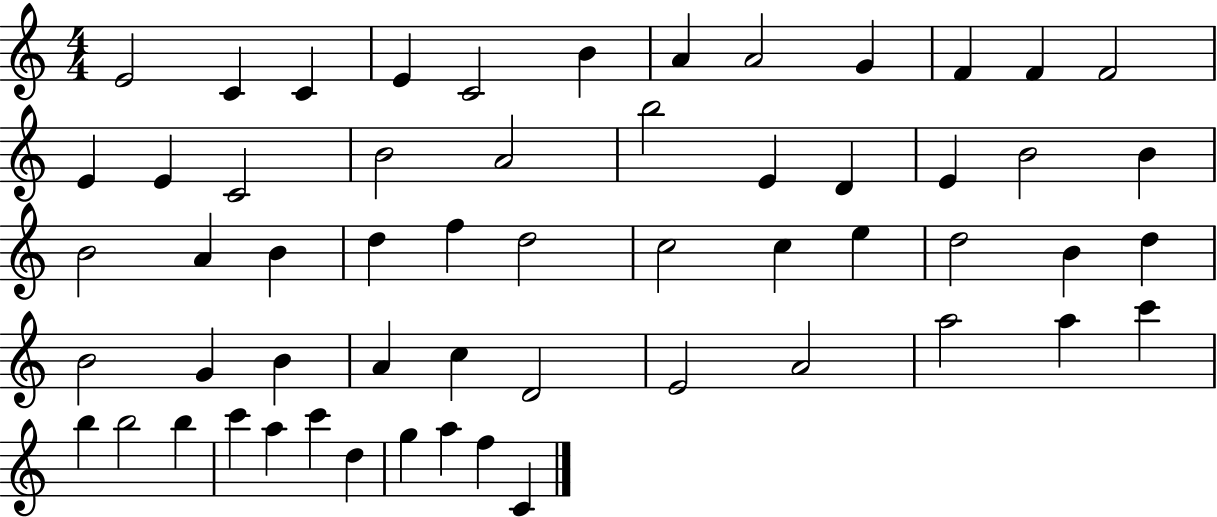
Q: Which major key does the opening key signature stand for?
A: C major